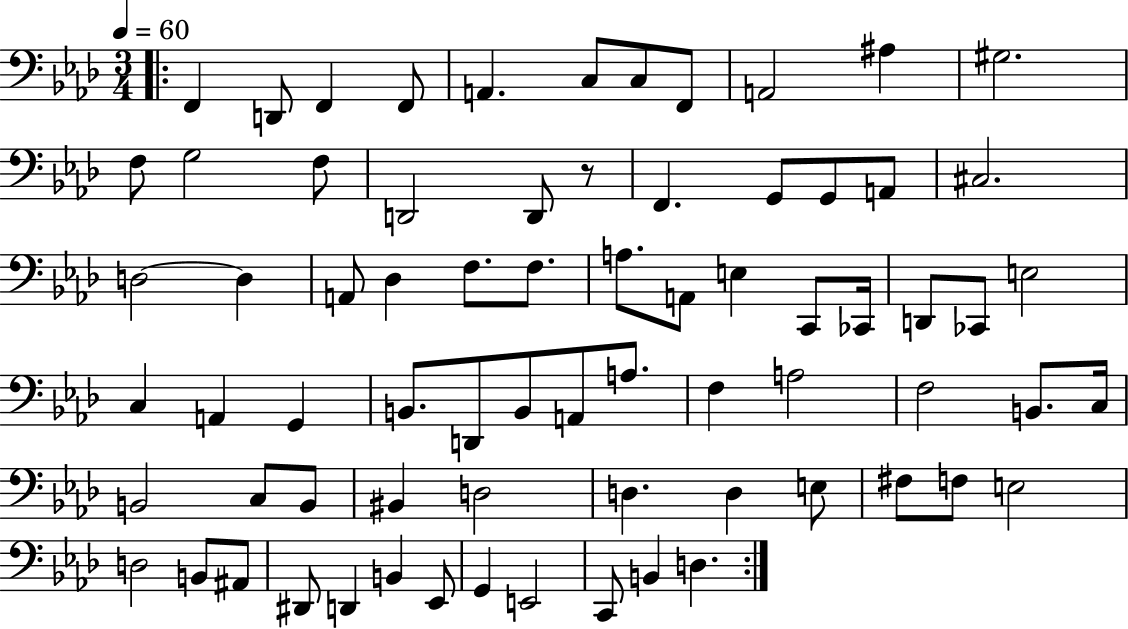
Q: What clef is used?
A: bass